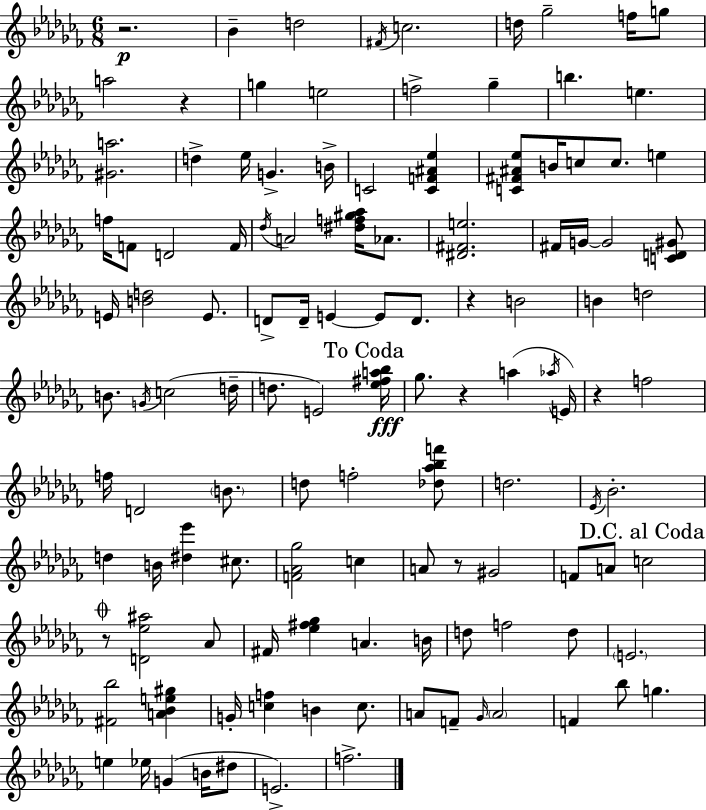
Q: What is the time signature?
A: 6/8